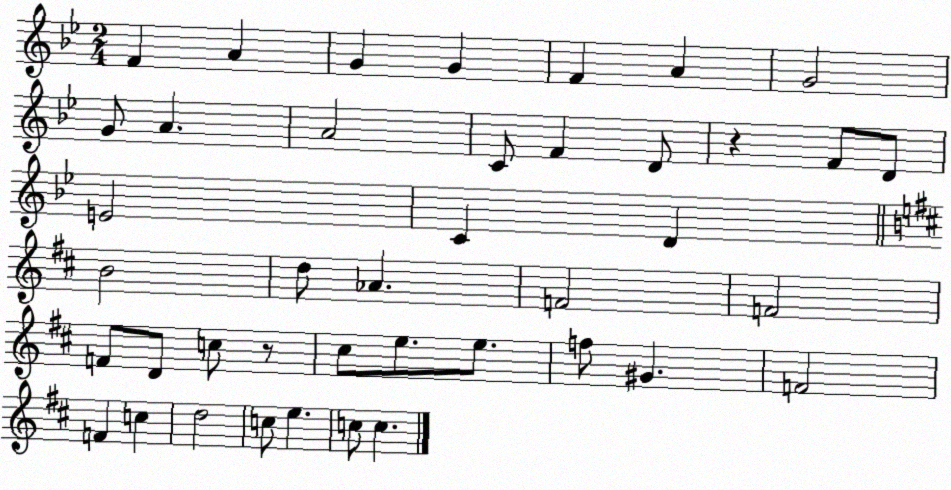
X:1
T:
M:2/4
L:1/8
K:Bb
F2 A2 | G2 G2 | F2 A2 | G4 |
G A3 | A4 | C F2 D | z2 F D |
=E4 | C2 D2 ||
K:D
B4 | d _A3 | =F4 | =F4 |
=F D =c z | c e3/2 e3/2 | =f ^G3 | =F4 |
=F2 =c2 | d4 | =c e3 | =c =c3 |]